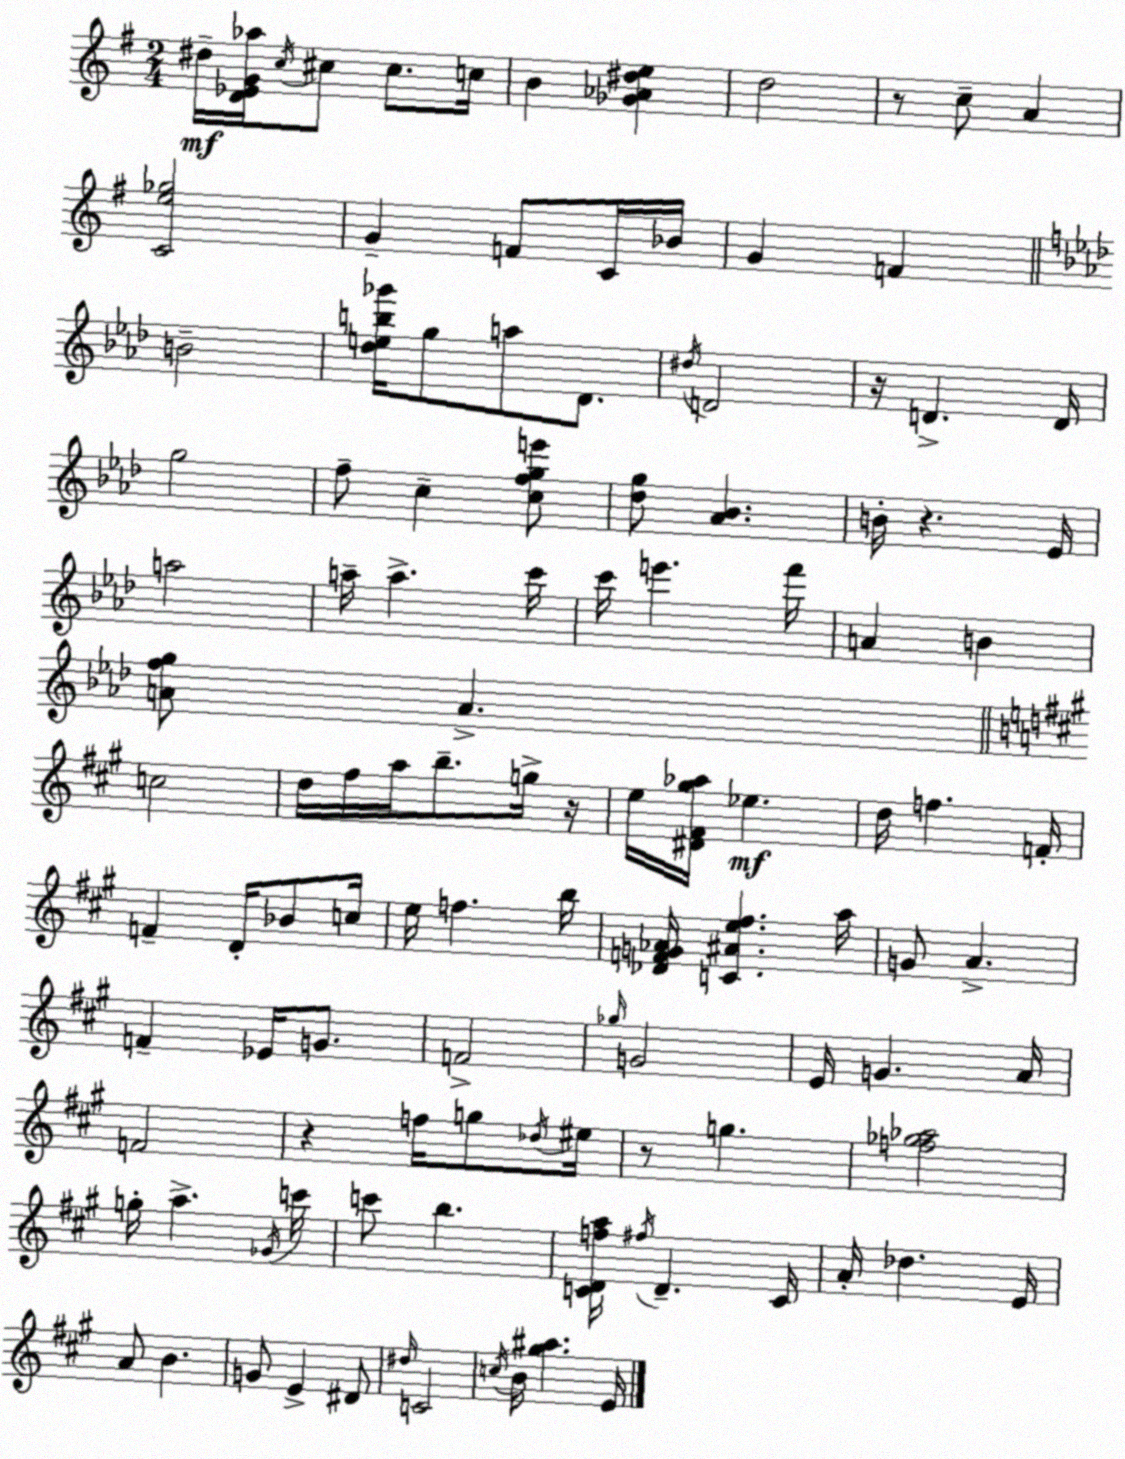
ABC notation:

X:1
T:
M:2/4
L:1/8
K:G
!mf!!tenuto!^d/2 [=D_EG_a]/2 {/c/2} ^c ^c3/2 =c/2 | B2 [_G_A^de]2 | d4 | z !tenuto!c A2 |
[Ce_g]4 | !tenuto!G2 =F C/2 _B/2 | G2 =F2 ||
K:Ab
!tenuto!=B4 | [d=e=b_g']/2 =g =a D3/2 | {/^d/2} =D4 | z/2 !accent!=D3 =D/2 |
g4 | !tenuto!f !tenuto!c2 [cfg=e'] | [dg] [AB]3 | .=B/2 z3 E/2 |
=a4 | !tenuto!=a/2 !accent!=a3 c'/2 | c'/2 =e'3 f'/2 | =A2 =B2 |
[=Afg] !accent!=A3 ||
K:A
=c4 | d/2 f/2 a/2 !tenuto!b3/2 !accent!=g/2 z/2 | e/2 [^DFg_a]/2 !mf!_e3 | d/2 =f3 .=F/2 |
!tenuto!=F2 .D/2 _B =c/2 | e/2 =f3 b/2 | [_D=F=G_A]/2 [=C^Ae^f]3 =a/2 | =G !accent!A3 |
!tenuto!=F2 _E/2 =G3/2 | !accent!=F4 | {_g/2} =G4 | E/2 =G3 A/2 |
=F4 | z2 =f/2 =g {/_d/2} ^e/2 | z =g3 | [=f_g_a]4 |
.=g/2 !accent!a3 {/_G/2} =c'/2 | =c' b3 | [=CD=fa]/2 {/^f/2} !tenuto!D3 =C/2 | .A/2 _d3 E/2 |
A B3 | =G !accent!E2 ^D | {^d/2} =C4 | {/=c/2} B/2 [g^a]3 E/2 |]